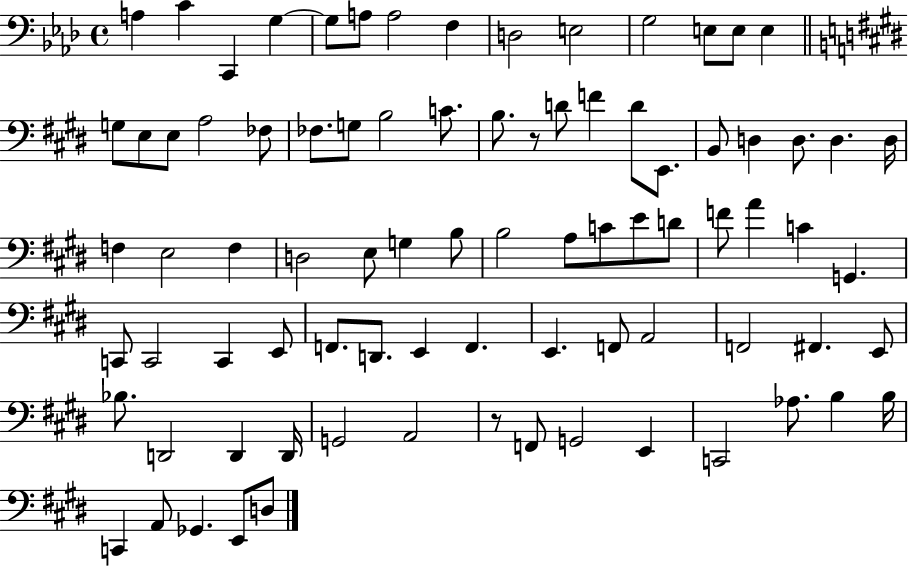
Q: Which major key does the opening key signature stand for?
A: Ab major